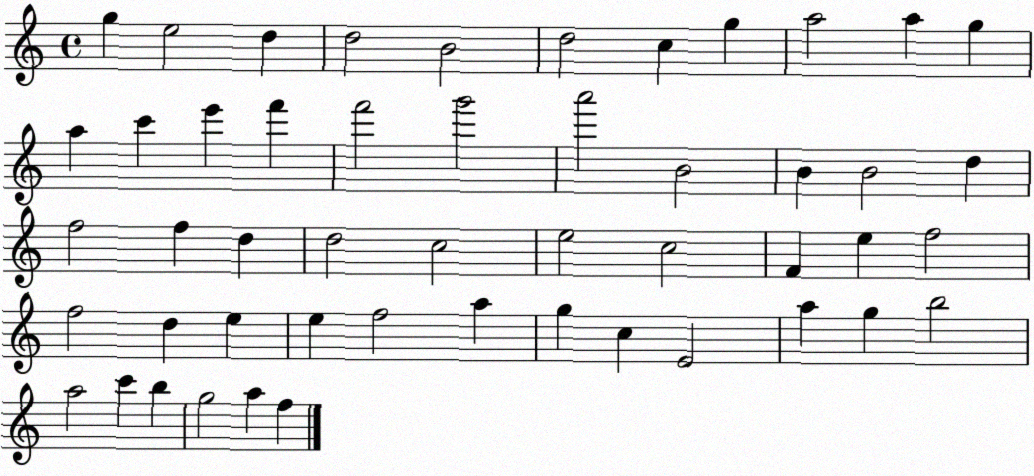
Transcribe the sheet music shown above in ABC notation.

X:1
T:
M:C
L:1/8
K:C
g2 e4 d2 | d4 B4 | d4 c2 g2 | a4 a2 g2 |
a2 c'2 e'2 f'2 | f'4 g'4 | a'4 B4 | B2 B4 d2 |
f4 f2 d2 | d4 c4 | e4 c4 | F2 e2 f4 |
f4 d2 e2 | e2 f4 a2 | g2 c2 E4 | a2 g2 b4 |
a4 c'2 b2 | g4 a2 f2 |]